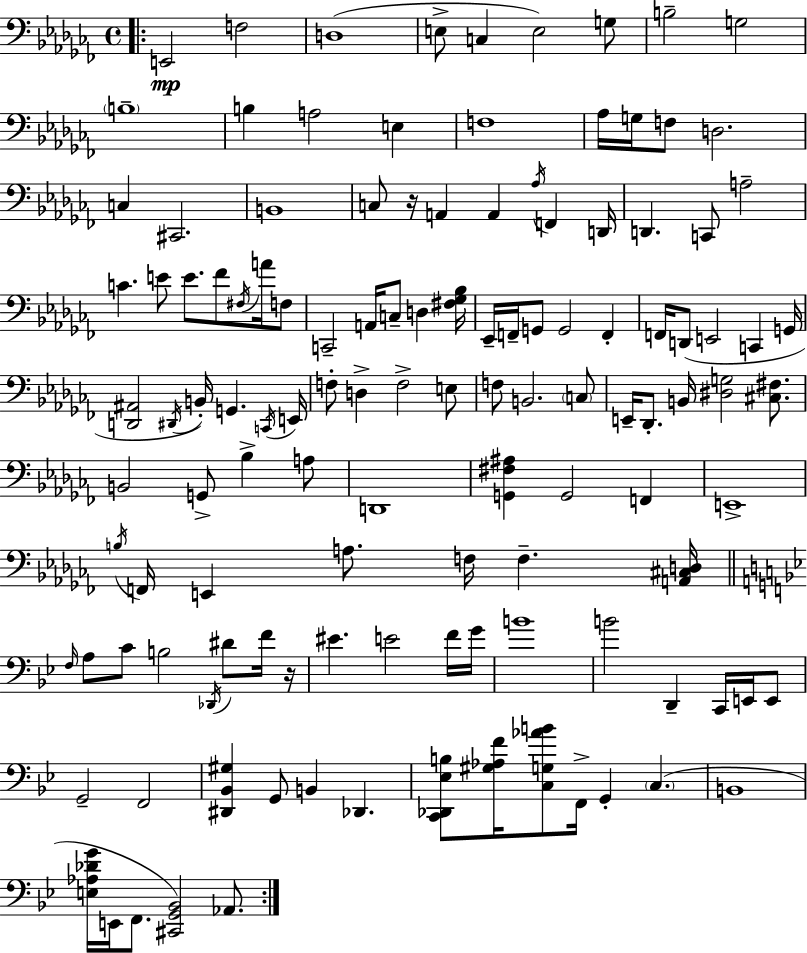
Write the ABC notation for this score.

X:1
T:
M:C
L:1/8
K:Abm clef=bass
|: !mp!=E,,4 =F,4 | (=D,8 | !accent!=E, =C,2 =E,4) =G, | !tenuto!=B,4 =G,4 |
!tenuto!=B,8 | =B,2 =A,4 =E,2 | =F,8 | A,/2 =G,/2 =F, =D,6 |
=C,2 ^C,,6 | =B,,8 | =C, z/2 =A,,2 =A,,2 {/_A,/2} =F,,2 =D,,/2 | =D,,3 =C,, !tenuto!=A,4 |
=C3 =E =E3/2 F {/^F,/2} =A/2 =F, | !tenuto!=C,,4 =A,,/2 !tenuto!=C, =D,2 [^F,G,B,]/2 | !tenuto!E,,/2 !tenuto!=F,,/2 =G,, =G,,4 .=F,,2 | =F,,/2 (=D,, =E,,4 =C,,2 =G,,/2 |
[=D,,^A,,]4 {/^D,,/2} .=B,,/2) =G,,3 {/=C,,/2} =E,,/2 | .=F, !accent!=D,2 !accent!=F,4 =E, | =F, =B,,6 =C, | !tenuto!=E,,/2 .D,,3/2 =B,,/2 [^D,=G,]4 [^C,^F,]3/2 |
=B,,4 !accent!=G,, !accent!_B,2 =A, | =D,,8 | [=G,,^F,^A,]2 =G,,4 =F,,2 | !accent!=E,,8 |
{/=B,/2} =F,,/2 =E,,2 =A,3/2 =F,/2 !tenuto!=F,3 [=A,,^C,=D,]/2 ||
K:Gm clef=bass
{F,/2} A, C =B,4 {/_D,,/2} ^D F/2 z/2 | ^E3 =E4 F/2 G/2 | =B8 | =B4 !tenuto!D,,2 C,,/2 =E,,/2 =E,, |
!tenuto!G,,4 F,,4 | [^D,,B,,^G,]2 =G,, =B,,2 _D,,3 | [C,,_D,,E,=B,] [^G,_A,F]/2 [C,=G,_A=B] !accent!F,,/2 .=G,,2 (C,3 | =B,,8 |
[=E,_A,_DG]/2 =E,,/2 F,,3/2 [^C,,G,,B,,]4) _A,,3/2 :|